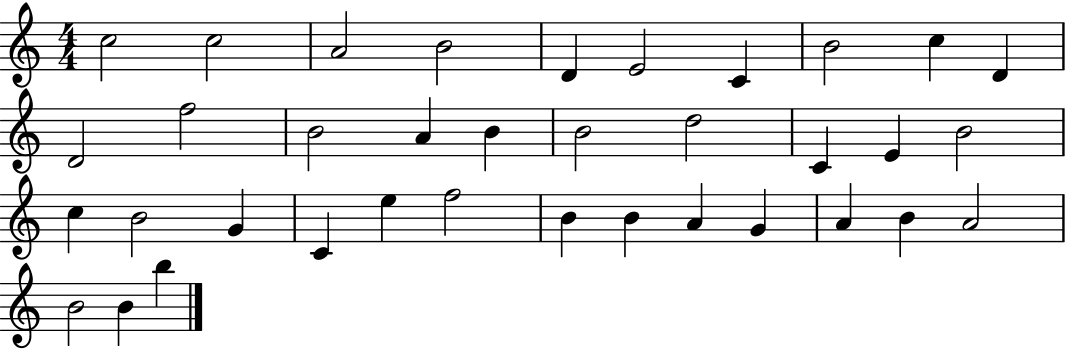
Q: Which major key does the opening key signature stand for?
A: C major